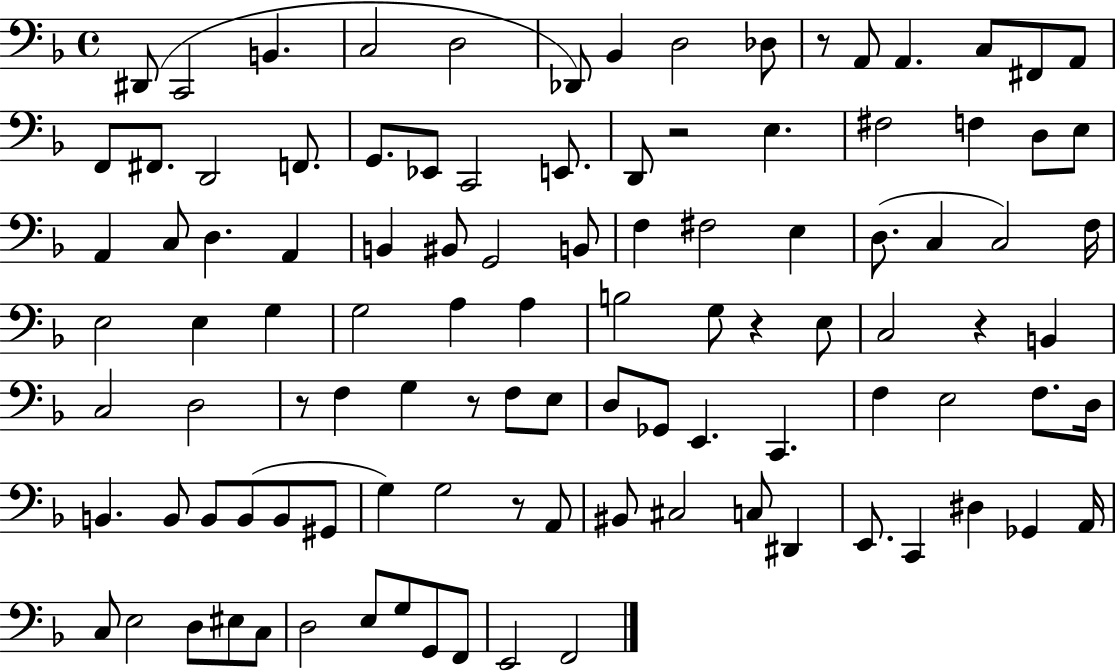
D#2/e C2/h B2/q. C3/h D3/h Db2/e Bb2/q D3/h Db3/e R/e A2/e A2/q. C3/e F#2/e A2/e F2/e F#2/e. D2/h F2/e. G2/e. Eb2/e C2/h E2/e. D2/e R/h E3/q. F#3/h F3/q D3/e E3/e A2/q C3/e D3/q. A2/q B2/q B#2/e G2/h B2/e F3/q F#3/h E3/q D3/e. C3/q C3/h F3/s E3/h E3/q G3/q G3/h A3/q A3/q B3/h G3/e R/q E3/e C3/h R/q B2/q C3/h D3/h R/e F3/q G3/q R/e F3/e E3/e D3/e Gb2/e E2/q. C2/q. F3/q E3/h F3/e. D3/s B2/q. B2/e B2/e B2/e B2/e G#2/e G3/q G3/h R/e A2/e B#2/e C#3/h C3/e D#2/q E2/e. C2/q D#3/q Gb2/q A2/s C3/e E3/h D3/e E#3/e C3/e D3/h E3/e G3/e G2/e F2/e E2/h F2/h